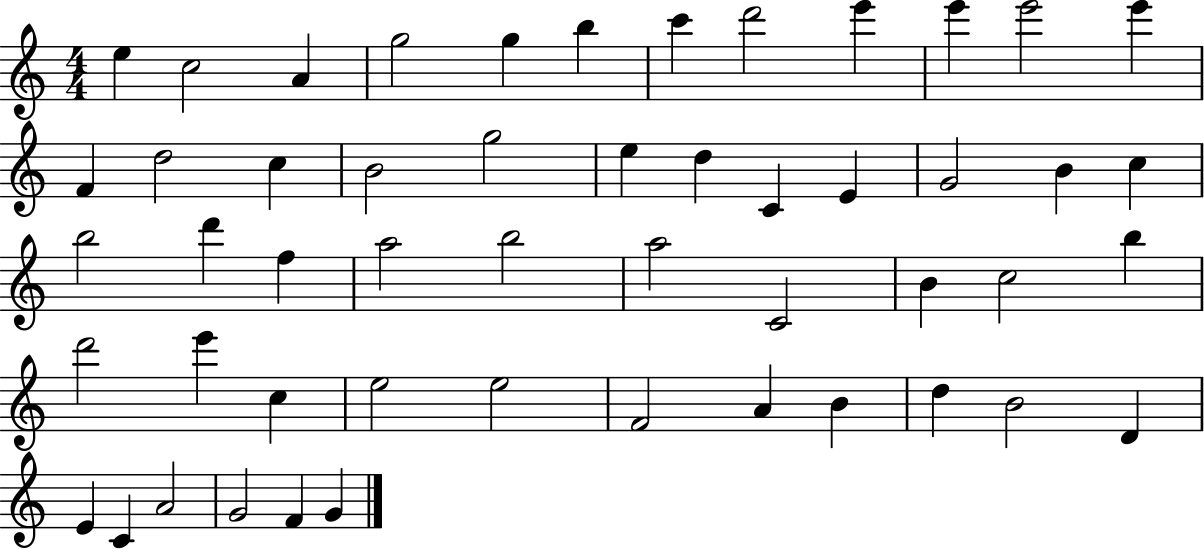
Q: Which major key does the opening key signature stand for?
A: C major